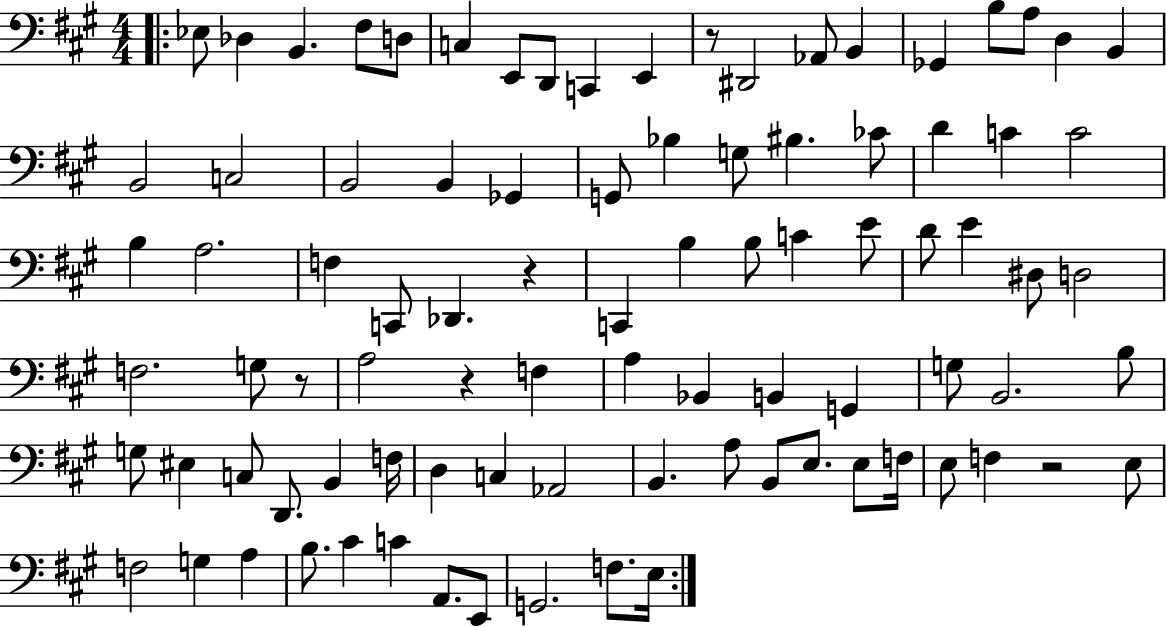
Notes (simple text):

Eb3/e Db3/q B2/q. F#3/e D3/e C3/q E2/e D2/e C2/q E2/q R/e D#2/h Ab2/e B2/q Gb2/q B3/e A3/e D3/q B2/q B2/h C3/h B2/h B2/q Gb2/q G2/e Bb3/q G3/e B#3/q. Cb4/e D4/q C4/q C4/h B3/q A3/h. F3/q C2/e Db2/q. R/q C2/q B3/q B3/e C4/q E4/e D4/e E4/q D#3/e D3/h F3/h. G3/e R/e A3/h R/q F3/q A3/q Bb2/q B2/q G2/q G3/e B2/h. B3/e G3/e E#3/q C3/e D2/e. B2/q F3/s D3/q C3/q Ab2/h B2/q. A3/e B2/e E3/e. E3/e F3/s E3/e F3/q R/h E3/e F3/h G3/q A3/q B3/e. C#4/q C4/q A2/e. E2/e G2/h. F3/e. E3/s